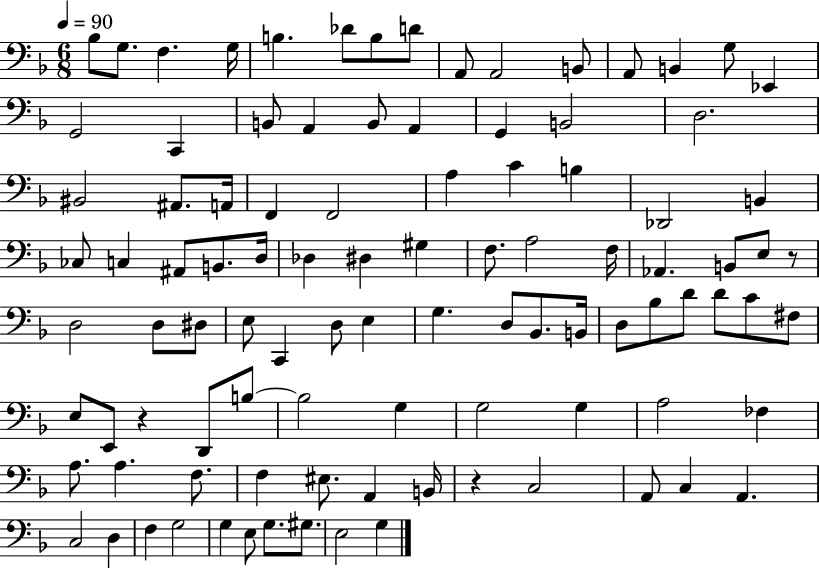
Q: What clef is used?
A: bass